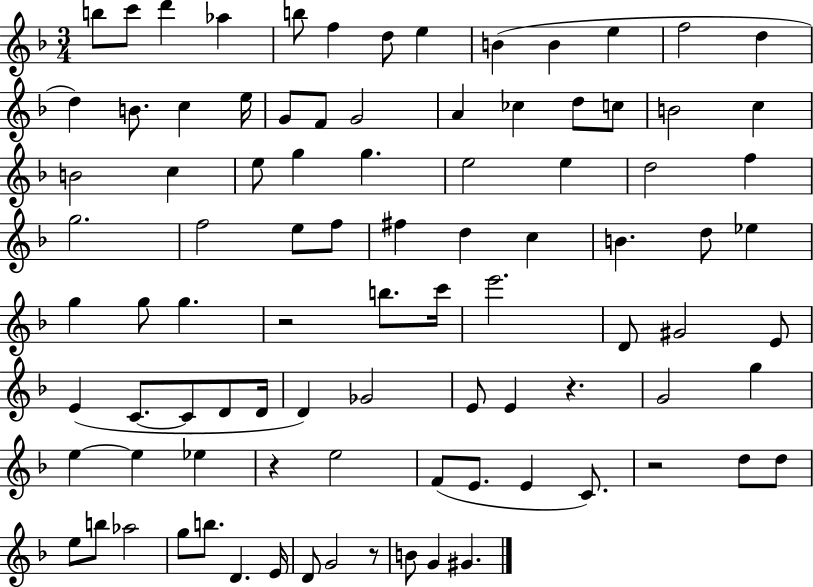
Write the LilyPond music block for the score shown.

{
  \clef treble
  \numericTimeSignature
  \time 3/4
  \key f \major
  b''8 c'''8 d'''4 aes''4 | b''8 f''4 d''8 e''4 | b'4( b'4 e''4 | f''2 d''4 | \break d''4) b'8. c''4 e''16 | g'8 f'8 g'2 | a'4 ces''4 d''8 c''8 | b'2 c''4 | \break b'2 c''4 | e''8 g''4 g''4. | e''2 e''4 | d''2 f''4 | \break g''2. | f''2 e''8 f''8 | fis''4 d''4 c''4 | b'4. d''8 ees''4 | \break g''4 g''8 g''4. | r2 b''8. c'''16 | e'''2. | d'8 gis'2 e'8 | \break e'4( c'8.~ c'8 d'8 d'16 | d'4) ges'2 | e'8 e'4 r4. | g'2 g''4 | \break e''4~ e''4 ees''4 | r4 e''2 | f'8( e'8. e'4 c'8.) | r2 d''8 d''8 | \break e''8 b''8 aes''2 | g''8 b''8. d'4. e'16 | d'8 g'2 r8 | b'8 g'4 gis'4. | \break \bar "|."
}